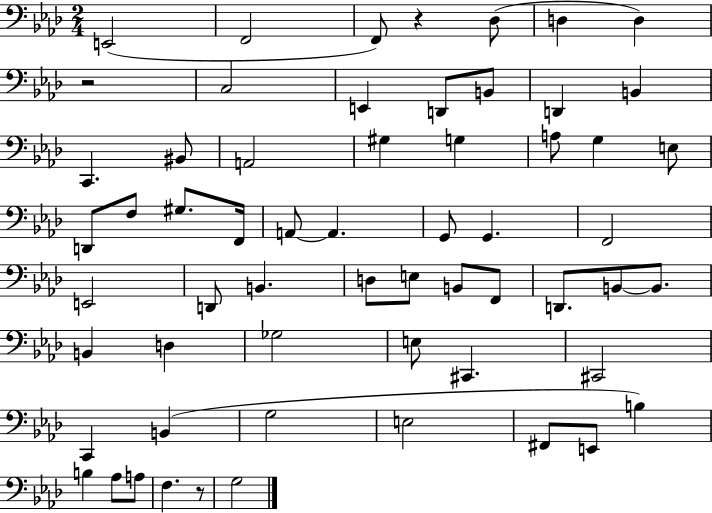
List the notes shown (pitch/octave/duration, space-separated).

E2/h F2/h F2/e R/q Db3/e D3/q D3/q R/h C3/h E2/q D2/e B2/e D2/q B2/q C2/q. B#2/e A2/h G#3/q G3/q A3/e G3/q E3/e D2/e F3/e G#3/e. F2/s A2/e A2/q. G2/e G2/q. F2/h E2/h D2/e B2/q. D3/e E3/e B2/e F2/e D2/e. B2/e B2/e. B2/q D3/q Gb3/h E3/e C#2/q. C#2/h C2/q B2/q G3/h E3/h F#2/e E2/e B3/q B3/q Ab3/e A3/e F3/q. R/e G3/h